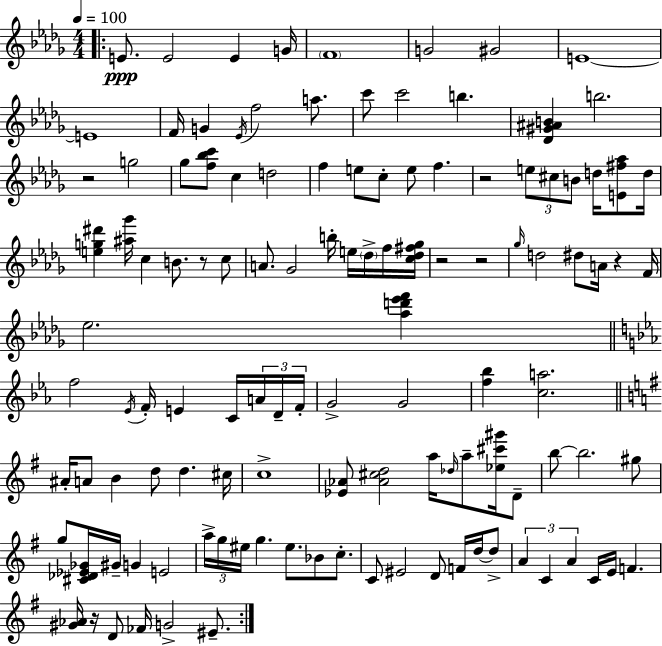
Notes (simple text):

E4/e. E4/h E4/q G4/s F4/w G4/h G#4/h E4/w E4/w F4/s G4/q {Eb4/s} F5/h A5/e. C6/e C6/h B5/q. [Db4,G#4,A#4,B4]/q B5/h. R/h G5/h Gb5/e [F5,Bb5,C6]/e C5/q D5/h F5/q E5/e C5/e E5/e F5/q. R/h 3(E5/e C#5/e B4/e) D5/s [E4,F#5,Ab5]/e D5/s [E5,G5,D#6]/q [A#5,Gb6]/s C5/q B4/e. R/e C5/e A4/e. Gb4/h B5/s E5/s Db5/s F5/s [C5,Db5,F#5,Gb5]/s R/h R/h {Gb5/s} D5/h D#5/e A4/s R/q F4/s Eb5/h. [Ab5,D6,Eb6,F6]/q F5/h {Eb4/s} F4/s E4/q C4/s 3(A4/s D4/s F4/s) G4/h G4/h [F5,Bb5]/q [C5,A5]/h. A#4/s A4/e B4/q D5/e D5/q. C#5/s C5/w [Eb4,Ab4]/e [Ab4,C#5,D5]/h A5/s {Db5/s} A5/e [Eb5,C#6,G#6]/s D4/e B5/e B5/h. G#5/e G5/e [C#4,Db4,Eb4,Gb4]/s G#4/s G4/q E4/h 3(A5/s G5/s E#5/s) G5/q. E#5/e. Bb4/e C5/e. C4/e E#4/h D4/e F4/s D5/s D5/e 3(A4/q C4/q A4/q) C4/s E4/s F4/q. [G#4,Ab4]/s R/s D4/e Fb4/s G4/h E#4/e.